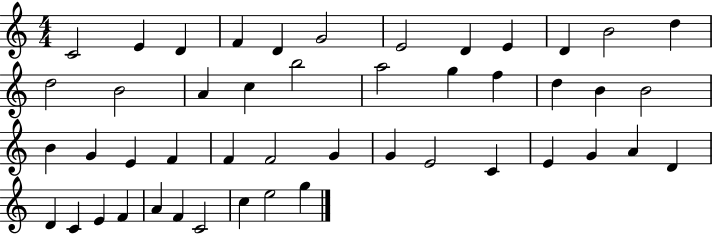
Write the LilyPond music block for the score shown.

{
  \clef treble
  \numericTimeSignature
  \time 4/4
  \key c \major
  c'2 e'4 d'4 | f'4 d'4 g'2 | e'2 d'4 e'4 | d'4 b'2 d''4 | \break d''2 b'2 | a'4 c''4 b''2 | a''2 g''4 f''4 | d''4 b'4 b'2 | \break b'4 g'4 e'4 f'4 | f'4 f'2 g'4 | g'4 e'2 c'4 | e'4 g'4 a'4 d'4 | \break d'4 c'4 e'4 f'4 | a'4 f'4 c'2 | c''4 e''2 g''4 | \bar "|."
}